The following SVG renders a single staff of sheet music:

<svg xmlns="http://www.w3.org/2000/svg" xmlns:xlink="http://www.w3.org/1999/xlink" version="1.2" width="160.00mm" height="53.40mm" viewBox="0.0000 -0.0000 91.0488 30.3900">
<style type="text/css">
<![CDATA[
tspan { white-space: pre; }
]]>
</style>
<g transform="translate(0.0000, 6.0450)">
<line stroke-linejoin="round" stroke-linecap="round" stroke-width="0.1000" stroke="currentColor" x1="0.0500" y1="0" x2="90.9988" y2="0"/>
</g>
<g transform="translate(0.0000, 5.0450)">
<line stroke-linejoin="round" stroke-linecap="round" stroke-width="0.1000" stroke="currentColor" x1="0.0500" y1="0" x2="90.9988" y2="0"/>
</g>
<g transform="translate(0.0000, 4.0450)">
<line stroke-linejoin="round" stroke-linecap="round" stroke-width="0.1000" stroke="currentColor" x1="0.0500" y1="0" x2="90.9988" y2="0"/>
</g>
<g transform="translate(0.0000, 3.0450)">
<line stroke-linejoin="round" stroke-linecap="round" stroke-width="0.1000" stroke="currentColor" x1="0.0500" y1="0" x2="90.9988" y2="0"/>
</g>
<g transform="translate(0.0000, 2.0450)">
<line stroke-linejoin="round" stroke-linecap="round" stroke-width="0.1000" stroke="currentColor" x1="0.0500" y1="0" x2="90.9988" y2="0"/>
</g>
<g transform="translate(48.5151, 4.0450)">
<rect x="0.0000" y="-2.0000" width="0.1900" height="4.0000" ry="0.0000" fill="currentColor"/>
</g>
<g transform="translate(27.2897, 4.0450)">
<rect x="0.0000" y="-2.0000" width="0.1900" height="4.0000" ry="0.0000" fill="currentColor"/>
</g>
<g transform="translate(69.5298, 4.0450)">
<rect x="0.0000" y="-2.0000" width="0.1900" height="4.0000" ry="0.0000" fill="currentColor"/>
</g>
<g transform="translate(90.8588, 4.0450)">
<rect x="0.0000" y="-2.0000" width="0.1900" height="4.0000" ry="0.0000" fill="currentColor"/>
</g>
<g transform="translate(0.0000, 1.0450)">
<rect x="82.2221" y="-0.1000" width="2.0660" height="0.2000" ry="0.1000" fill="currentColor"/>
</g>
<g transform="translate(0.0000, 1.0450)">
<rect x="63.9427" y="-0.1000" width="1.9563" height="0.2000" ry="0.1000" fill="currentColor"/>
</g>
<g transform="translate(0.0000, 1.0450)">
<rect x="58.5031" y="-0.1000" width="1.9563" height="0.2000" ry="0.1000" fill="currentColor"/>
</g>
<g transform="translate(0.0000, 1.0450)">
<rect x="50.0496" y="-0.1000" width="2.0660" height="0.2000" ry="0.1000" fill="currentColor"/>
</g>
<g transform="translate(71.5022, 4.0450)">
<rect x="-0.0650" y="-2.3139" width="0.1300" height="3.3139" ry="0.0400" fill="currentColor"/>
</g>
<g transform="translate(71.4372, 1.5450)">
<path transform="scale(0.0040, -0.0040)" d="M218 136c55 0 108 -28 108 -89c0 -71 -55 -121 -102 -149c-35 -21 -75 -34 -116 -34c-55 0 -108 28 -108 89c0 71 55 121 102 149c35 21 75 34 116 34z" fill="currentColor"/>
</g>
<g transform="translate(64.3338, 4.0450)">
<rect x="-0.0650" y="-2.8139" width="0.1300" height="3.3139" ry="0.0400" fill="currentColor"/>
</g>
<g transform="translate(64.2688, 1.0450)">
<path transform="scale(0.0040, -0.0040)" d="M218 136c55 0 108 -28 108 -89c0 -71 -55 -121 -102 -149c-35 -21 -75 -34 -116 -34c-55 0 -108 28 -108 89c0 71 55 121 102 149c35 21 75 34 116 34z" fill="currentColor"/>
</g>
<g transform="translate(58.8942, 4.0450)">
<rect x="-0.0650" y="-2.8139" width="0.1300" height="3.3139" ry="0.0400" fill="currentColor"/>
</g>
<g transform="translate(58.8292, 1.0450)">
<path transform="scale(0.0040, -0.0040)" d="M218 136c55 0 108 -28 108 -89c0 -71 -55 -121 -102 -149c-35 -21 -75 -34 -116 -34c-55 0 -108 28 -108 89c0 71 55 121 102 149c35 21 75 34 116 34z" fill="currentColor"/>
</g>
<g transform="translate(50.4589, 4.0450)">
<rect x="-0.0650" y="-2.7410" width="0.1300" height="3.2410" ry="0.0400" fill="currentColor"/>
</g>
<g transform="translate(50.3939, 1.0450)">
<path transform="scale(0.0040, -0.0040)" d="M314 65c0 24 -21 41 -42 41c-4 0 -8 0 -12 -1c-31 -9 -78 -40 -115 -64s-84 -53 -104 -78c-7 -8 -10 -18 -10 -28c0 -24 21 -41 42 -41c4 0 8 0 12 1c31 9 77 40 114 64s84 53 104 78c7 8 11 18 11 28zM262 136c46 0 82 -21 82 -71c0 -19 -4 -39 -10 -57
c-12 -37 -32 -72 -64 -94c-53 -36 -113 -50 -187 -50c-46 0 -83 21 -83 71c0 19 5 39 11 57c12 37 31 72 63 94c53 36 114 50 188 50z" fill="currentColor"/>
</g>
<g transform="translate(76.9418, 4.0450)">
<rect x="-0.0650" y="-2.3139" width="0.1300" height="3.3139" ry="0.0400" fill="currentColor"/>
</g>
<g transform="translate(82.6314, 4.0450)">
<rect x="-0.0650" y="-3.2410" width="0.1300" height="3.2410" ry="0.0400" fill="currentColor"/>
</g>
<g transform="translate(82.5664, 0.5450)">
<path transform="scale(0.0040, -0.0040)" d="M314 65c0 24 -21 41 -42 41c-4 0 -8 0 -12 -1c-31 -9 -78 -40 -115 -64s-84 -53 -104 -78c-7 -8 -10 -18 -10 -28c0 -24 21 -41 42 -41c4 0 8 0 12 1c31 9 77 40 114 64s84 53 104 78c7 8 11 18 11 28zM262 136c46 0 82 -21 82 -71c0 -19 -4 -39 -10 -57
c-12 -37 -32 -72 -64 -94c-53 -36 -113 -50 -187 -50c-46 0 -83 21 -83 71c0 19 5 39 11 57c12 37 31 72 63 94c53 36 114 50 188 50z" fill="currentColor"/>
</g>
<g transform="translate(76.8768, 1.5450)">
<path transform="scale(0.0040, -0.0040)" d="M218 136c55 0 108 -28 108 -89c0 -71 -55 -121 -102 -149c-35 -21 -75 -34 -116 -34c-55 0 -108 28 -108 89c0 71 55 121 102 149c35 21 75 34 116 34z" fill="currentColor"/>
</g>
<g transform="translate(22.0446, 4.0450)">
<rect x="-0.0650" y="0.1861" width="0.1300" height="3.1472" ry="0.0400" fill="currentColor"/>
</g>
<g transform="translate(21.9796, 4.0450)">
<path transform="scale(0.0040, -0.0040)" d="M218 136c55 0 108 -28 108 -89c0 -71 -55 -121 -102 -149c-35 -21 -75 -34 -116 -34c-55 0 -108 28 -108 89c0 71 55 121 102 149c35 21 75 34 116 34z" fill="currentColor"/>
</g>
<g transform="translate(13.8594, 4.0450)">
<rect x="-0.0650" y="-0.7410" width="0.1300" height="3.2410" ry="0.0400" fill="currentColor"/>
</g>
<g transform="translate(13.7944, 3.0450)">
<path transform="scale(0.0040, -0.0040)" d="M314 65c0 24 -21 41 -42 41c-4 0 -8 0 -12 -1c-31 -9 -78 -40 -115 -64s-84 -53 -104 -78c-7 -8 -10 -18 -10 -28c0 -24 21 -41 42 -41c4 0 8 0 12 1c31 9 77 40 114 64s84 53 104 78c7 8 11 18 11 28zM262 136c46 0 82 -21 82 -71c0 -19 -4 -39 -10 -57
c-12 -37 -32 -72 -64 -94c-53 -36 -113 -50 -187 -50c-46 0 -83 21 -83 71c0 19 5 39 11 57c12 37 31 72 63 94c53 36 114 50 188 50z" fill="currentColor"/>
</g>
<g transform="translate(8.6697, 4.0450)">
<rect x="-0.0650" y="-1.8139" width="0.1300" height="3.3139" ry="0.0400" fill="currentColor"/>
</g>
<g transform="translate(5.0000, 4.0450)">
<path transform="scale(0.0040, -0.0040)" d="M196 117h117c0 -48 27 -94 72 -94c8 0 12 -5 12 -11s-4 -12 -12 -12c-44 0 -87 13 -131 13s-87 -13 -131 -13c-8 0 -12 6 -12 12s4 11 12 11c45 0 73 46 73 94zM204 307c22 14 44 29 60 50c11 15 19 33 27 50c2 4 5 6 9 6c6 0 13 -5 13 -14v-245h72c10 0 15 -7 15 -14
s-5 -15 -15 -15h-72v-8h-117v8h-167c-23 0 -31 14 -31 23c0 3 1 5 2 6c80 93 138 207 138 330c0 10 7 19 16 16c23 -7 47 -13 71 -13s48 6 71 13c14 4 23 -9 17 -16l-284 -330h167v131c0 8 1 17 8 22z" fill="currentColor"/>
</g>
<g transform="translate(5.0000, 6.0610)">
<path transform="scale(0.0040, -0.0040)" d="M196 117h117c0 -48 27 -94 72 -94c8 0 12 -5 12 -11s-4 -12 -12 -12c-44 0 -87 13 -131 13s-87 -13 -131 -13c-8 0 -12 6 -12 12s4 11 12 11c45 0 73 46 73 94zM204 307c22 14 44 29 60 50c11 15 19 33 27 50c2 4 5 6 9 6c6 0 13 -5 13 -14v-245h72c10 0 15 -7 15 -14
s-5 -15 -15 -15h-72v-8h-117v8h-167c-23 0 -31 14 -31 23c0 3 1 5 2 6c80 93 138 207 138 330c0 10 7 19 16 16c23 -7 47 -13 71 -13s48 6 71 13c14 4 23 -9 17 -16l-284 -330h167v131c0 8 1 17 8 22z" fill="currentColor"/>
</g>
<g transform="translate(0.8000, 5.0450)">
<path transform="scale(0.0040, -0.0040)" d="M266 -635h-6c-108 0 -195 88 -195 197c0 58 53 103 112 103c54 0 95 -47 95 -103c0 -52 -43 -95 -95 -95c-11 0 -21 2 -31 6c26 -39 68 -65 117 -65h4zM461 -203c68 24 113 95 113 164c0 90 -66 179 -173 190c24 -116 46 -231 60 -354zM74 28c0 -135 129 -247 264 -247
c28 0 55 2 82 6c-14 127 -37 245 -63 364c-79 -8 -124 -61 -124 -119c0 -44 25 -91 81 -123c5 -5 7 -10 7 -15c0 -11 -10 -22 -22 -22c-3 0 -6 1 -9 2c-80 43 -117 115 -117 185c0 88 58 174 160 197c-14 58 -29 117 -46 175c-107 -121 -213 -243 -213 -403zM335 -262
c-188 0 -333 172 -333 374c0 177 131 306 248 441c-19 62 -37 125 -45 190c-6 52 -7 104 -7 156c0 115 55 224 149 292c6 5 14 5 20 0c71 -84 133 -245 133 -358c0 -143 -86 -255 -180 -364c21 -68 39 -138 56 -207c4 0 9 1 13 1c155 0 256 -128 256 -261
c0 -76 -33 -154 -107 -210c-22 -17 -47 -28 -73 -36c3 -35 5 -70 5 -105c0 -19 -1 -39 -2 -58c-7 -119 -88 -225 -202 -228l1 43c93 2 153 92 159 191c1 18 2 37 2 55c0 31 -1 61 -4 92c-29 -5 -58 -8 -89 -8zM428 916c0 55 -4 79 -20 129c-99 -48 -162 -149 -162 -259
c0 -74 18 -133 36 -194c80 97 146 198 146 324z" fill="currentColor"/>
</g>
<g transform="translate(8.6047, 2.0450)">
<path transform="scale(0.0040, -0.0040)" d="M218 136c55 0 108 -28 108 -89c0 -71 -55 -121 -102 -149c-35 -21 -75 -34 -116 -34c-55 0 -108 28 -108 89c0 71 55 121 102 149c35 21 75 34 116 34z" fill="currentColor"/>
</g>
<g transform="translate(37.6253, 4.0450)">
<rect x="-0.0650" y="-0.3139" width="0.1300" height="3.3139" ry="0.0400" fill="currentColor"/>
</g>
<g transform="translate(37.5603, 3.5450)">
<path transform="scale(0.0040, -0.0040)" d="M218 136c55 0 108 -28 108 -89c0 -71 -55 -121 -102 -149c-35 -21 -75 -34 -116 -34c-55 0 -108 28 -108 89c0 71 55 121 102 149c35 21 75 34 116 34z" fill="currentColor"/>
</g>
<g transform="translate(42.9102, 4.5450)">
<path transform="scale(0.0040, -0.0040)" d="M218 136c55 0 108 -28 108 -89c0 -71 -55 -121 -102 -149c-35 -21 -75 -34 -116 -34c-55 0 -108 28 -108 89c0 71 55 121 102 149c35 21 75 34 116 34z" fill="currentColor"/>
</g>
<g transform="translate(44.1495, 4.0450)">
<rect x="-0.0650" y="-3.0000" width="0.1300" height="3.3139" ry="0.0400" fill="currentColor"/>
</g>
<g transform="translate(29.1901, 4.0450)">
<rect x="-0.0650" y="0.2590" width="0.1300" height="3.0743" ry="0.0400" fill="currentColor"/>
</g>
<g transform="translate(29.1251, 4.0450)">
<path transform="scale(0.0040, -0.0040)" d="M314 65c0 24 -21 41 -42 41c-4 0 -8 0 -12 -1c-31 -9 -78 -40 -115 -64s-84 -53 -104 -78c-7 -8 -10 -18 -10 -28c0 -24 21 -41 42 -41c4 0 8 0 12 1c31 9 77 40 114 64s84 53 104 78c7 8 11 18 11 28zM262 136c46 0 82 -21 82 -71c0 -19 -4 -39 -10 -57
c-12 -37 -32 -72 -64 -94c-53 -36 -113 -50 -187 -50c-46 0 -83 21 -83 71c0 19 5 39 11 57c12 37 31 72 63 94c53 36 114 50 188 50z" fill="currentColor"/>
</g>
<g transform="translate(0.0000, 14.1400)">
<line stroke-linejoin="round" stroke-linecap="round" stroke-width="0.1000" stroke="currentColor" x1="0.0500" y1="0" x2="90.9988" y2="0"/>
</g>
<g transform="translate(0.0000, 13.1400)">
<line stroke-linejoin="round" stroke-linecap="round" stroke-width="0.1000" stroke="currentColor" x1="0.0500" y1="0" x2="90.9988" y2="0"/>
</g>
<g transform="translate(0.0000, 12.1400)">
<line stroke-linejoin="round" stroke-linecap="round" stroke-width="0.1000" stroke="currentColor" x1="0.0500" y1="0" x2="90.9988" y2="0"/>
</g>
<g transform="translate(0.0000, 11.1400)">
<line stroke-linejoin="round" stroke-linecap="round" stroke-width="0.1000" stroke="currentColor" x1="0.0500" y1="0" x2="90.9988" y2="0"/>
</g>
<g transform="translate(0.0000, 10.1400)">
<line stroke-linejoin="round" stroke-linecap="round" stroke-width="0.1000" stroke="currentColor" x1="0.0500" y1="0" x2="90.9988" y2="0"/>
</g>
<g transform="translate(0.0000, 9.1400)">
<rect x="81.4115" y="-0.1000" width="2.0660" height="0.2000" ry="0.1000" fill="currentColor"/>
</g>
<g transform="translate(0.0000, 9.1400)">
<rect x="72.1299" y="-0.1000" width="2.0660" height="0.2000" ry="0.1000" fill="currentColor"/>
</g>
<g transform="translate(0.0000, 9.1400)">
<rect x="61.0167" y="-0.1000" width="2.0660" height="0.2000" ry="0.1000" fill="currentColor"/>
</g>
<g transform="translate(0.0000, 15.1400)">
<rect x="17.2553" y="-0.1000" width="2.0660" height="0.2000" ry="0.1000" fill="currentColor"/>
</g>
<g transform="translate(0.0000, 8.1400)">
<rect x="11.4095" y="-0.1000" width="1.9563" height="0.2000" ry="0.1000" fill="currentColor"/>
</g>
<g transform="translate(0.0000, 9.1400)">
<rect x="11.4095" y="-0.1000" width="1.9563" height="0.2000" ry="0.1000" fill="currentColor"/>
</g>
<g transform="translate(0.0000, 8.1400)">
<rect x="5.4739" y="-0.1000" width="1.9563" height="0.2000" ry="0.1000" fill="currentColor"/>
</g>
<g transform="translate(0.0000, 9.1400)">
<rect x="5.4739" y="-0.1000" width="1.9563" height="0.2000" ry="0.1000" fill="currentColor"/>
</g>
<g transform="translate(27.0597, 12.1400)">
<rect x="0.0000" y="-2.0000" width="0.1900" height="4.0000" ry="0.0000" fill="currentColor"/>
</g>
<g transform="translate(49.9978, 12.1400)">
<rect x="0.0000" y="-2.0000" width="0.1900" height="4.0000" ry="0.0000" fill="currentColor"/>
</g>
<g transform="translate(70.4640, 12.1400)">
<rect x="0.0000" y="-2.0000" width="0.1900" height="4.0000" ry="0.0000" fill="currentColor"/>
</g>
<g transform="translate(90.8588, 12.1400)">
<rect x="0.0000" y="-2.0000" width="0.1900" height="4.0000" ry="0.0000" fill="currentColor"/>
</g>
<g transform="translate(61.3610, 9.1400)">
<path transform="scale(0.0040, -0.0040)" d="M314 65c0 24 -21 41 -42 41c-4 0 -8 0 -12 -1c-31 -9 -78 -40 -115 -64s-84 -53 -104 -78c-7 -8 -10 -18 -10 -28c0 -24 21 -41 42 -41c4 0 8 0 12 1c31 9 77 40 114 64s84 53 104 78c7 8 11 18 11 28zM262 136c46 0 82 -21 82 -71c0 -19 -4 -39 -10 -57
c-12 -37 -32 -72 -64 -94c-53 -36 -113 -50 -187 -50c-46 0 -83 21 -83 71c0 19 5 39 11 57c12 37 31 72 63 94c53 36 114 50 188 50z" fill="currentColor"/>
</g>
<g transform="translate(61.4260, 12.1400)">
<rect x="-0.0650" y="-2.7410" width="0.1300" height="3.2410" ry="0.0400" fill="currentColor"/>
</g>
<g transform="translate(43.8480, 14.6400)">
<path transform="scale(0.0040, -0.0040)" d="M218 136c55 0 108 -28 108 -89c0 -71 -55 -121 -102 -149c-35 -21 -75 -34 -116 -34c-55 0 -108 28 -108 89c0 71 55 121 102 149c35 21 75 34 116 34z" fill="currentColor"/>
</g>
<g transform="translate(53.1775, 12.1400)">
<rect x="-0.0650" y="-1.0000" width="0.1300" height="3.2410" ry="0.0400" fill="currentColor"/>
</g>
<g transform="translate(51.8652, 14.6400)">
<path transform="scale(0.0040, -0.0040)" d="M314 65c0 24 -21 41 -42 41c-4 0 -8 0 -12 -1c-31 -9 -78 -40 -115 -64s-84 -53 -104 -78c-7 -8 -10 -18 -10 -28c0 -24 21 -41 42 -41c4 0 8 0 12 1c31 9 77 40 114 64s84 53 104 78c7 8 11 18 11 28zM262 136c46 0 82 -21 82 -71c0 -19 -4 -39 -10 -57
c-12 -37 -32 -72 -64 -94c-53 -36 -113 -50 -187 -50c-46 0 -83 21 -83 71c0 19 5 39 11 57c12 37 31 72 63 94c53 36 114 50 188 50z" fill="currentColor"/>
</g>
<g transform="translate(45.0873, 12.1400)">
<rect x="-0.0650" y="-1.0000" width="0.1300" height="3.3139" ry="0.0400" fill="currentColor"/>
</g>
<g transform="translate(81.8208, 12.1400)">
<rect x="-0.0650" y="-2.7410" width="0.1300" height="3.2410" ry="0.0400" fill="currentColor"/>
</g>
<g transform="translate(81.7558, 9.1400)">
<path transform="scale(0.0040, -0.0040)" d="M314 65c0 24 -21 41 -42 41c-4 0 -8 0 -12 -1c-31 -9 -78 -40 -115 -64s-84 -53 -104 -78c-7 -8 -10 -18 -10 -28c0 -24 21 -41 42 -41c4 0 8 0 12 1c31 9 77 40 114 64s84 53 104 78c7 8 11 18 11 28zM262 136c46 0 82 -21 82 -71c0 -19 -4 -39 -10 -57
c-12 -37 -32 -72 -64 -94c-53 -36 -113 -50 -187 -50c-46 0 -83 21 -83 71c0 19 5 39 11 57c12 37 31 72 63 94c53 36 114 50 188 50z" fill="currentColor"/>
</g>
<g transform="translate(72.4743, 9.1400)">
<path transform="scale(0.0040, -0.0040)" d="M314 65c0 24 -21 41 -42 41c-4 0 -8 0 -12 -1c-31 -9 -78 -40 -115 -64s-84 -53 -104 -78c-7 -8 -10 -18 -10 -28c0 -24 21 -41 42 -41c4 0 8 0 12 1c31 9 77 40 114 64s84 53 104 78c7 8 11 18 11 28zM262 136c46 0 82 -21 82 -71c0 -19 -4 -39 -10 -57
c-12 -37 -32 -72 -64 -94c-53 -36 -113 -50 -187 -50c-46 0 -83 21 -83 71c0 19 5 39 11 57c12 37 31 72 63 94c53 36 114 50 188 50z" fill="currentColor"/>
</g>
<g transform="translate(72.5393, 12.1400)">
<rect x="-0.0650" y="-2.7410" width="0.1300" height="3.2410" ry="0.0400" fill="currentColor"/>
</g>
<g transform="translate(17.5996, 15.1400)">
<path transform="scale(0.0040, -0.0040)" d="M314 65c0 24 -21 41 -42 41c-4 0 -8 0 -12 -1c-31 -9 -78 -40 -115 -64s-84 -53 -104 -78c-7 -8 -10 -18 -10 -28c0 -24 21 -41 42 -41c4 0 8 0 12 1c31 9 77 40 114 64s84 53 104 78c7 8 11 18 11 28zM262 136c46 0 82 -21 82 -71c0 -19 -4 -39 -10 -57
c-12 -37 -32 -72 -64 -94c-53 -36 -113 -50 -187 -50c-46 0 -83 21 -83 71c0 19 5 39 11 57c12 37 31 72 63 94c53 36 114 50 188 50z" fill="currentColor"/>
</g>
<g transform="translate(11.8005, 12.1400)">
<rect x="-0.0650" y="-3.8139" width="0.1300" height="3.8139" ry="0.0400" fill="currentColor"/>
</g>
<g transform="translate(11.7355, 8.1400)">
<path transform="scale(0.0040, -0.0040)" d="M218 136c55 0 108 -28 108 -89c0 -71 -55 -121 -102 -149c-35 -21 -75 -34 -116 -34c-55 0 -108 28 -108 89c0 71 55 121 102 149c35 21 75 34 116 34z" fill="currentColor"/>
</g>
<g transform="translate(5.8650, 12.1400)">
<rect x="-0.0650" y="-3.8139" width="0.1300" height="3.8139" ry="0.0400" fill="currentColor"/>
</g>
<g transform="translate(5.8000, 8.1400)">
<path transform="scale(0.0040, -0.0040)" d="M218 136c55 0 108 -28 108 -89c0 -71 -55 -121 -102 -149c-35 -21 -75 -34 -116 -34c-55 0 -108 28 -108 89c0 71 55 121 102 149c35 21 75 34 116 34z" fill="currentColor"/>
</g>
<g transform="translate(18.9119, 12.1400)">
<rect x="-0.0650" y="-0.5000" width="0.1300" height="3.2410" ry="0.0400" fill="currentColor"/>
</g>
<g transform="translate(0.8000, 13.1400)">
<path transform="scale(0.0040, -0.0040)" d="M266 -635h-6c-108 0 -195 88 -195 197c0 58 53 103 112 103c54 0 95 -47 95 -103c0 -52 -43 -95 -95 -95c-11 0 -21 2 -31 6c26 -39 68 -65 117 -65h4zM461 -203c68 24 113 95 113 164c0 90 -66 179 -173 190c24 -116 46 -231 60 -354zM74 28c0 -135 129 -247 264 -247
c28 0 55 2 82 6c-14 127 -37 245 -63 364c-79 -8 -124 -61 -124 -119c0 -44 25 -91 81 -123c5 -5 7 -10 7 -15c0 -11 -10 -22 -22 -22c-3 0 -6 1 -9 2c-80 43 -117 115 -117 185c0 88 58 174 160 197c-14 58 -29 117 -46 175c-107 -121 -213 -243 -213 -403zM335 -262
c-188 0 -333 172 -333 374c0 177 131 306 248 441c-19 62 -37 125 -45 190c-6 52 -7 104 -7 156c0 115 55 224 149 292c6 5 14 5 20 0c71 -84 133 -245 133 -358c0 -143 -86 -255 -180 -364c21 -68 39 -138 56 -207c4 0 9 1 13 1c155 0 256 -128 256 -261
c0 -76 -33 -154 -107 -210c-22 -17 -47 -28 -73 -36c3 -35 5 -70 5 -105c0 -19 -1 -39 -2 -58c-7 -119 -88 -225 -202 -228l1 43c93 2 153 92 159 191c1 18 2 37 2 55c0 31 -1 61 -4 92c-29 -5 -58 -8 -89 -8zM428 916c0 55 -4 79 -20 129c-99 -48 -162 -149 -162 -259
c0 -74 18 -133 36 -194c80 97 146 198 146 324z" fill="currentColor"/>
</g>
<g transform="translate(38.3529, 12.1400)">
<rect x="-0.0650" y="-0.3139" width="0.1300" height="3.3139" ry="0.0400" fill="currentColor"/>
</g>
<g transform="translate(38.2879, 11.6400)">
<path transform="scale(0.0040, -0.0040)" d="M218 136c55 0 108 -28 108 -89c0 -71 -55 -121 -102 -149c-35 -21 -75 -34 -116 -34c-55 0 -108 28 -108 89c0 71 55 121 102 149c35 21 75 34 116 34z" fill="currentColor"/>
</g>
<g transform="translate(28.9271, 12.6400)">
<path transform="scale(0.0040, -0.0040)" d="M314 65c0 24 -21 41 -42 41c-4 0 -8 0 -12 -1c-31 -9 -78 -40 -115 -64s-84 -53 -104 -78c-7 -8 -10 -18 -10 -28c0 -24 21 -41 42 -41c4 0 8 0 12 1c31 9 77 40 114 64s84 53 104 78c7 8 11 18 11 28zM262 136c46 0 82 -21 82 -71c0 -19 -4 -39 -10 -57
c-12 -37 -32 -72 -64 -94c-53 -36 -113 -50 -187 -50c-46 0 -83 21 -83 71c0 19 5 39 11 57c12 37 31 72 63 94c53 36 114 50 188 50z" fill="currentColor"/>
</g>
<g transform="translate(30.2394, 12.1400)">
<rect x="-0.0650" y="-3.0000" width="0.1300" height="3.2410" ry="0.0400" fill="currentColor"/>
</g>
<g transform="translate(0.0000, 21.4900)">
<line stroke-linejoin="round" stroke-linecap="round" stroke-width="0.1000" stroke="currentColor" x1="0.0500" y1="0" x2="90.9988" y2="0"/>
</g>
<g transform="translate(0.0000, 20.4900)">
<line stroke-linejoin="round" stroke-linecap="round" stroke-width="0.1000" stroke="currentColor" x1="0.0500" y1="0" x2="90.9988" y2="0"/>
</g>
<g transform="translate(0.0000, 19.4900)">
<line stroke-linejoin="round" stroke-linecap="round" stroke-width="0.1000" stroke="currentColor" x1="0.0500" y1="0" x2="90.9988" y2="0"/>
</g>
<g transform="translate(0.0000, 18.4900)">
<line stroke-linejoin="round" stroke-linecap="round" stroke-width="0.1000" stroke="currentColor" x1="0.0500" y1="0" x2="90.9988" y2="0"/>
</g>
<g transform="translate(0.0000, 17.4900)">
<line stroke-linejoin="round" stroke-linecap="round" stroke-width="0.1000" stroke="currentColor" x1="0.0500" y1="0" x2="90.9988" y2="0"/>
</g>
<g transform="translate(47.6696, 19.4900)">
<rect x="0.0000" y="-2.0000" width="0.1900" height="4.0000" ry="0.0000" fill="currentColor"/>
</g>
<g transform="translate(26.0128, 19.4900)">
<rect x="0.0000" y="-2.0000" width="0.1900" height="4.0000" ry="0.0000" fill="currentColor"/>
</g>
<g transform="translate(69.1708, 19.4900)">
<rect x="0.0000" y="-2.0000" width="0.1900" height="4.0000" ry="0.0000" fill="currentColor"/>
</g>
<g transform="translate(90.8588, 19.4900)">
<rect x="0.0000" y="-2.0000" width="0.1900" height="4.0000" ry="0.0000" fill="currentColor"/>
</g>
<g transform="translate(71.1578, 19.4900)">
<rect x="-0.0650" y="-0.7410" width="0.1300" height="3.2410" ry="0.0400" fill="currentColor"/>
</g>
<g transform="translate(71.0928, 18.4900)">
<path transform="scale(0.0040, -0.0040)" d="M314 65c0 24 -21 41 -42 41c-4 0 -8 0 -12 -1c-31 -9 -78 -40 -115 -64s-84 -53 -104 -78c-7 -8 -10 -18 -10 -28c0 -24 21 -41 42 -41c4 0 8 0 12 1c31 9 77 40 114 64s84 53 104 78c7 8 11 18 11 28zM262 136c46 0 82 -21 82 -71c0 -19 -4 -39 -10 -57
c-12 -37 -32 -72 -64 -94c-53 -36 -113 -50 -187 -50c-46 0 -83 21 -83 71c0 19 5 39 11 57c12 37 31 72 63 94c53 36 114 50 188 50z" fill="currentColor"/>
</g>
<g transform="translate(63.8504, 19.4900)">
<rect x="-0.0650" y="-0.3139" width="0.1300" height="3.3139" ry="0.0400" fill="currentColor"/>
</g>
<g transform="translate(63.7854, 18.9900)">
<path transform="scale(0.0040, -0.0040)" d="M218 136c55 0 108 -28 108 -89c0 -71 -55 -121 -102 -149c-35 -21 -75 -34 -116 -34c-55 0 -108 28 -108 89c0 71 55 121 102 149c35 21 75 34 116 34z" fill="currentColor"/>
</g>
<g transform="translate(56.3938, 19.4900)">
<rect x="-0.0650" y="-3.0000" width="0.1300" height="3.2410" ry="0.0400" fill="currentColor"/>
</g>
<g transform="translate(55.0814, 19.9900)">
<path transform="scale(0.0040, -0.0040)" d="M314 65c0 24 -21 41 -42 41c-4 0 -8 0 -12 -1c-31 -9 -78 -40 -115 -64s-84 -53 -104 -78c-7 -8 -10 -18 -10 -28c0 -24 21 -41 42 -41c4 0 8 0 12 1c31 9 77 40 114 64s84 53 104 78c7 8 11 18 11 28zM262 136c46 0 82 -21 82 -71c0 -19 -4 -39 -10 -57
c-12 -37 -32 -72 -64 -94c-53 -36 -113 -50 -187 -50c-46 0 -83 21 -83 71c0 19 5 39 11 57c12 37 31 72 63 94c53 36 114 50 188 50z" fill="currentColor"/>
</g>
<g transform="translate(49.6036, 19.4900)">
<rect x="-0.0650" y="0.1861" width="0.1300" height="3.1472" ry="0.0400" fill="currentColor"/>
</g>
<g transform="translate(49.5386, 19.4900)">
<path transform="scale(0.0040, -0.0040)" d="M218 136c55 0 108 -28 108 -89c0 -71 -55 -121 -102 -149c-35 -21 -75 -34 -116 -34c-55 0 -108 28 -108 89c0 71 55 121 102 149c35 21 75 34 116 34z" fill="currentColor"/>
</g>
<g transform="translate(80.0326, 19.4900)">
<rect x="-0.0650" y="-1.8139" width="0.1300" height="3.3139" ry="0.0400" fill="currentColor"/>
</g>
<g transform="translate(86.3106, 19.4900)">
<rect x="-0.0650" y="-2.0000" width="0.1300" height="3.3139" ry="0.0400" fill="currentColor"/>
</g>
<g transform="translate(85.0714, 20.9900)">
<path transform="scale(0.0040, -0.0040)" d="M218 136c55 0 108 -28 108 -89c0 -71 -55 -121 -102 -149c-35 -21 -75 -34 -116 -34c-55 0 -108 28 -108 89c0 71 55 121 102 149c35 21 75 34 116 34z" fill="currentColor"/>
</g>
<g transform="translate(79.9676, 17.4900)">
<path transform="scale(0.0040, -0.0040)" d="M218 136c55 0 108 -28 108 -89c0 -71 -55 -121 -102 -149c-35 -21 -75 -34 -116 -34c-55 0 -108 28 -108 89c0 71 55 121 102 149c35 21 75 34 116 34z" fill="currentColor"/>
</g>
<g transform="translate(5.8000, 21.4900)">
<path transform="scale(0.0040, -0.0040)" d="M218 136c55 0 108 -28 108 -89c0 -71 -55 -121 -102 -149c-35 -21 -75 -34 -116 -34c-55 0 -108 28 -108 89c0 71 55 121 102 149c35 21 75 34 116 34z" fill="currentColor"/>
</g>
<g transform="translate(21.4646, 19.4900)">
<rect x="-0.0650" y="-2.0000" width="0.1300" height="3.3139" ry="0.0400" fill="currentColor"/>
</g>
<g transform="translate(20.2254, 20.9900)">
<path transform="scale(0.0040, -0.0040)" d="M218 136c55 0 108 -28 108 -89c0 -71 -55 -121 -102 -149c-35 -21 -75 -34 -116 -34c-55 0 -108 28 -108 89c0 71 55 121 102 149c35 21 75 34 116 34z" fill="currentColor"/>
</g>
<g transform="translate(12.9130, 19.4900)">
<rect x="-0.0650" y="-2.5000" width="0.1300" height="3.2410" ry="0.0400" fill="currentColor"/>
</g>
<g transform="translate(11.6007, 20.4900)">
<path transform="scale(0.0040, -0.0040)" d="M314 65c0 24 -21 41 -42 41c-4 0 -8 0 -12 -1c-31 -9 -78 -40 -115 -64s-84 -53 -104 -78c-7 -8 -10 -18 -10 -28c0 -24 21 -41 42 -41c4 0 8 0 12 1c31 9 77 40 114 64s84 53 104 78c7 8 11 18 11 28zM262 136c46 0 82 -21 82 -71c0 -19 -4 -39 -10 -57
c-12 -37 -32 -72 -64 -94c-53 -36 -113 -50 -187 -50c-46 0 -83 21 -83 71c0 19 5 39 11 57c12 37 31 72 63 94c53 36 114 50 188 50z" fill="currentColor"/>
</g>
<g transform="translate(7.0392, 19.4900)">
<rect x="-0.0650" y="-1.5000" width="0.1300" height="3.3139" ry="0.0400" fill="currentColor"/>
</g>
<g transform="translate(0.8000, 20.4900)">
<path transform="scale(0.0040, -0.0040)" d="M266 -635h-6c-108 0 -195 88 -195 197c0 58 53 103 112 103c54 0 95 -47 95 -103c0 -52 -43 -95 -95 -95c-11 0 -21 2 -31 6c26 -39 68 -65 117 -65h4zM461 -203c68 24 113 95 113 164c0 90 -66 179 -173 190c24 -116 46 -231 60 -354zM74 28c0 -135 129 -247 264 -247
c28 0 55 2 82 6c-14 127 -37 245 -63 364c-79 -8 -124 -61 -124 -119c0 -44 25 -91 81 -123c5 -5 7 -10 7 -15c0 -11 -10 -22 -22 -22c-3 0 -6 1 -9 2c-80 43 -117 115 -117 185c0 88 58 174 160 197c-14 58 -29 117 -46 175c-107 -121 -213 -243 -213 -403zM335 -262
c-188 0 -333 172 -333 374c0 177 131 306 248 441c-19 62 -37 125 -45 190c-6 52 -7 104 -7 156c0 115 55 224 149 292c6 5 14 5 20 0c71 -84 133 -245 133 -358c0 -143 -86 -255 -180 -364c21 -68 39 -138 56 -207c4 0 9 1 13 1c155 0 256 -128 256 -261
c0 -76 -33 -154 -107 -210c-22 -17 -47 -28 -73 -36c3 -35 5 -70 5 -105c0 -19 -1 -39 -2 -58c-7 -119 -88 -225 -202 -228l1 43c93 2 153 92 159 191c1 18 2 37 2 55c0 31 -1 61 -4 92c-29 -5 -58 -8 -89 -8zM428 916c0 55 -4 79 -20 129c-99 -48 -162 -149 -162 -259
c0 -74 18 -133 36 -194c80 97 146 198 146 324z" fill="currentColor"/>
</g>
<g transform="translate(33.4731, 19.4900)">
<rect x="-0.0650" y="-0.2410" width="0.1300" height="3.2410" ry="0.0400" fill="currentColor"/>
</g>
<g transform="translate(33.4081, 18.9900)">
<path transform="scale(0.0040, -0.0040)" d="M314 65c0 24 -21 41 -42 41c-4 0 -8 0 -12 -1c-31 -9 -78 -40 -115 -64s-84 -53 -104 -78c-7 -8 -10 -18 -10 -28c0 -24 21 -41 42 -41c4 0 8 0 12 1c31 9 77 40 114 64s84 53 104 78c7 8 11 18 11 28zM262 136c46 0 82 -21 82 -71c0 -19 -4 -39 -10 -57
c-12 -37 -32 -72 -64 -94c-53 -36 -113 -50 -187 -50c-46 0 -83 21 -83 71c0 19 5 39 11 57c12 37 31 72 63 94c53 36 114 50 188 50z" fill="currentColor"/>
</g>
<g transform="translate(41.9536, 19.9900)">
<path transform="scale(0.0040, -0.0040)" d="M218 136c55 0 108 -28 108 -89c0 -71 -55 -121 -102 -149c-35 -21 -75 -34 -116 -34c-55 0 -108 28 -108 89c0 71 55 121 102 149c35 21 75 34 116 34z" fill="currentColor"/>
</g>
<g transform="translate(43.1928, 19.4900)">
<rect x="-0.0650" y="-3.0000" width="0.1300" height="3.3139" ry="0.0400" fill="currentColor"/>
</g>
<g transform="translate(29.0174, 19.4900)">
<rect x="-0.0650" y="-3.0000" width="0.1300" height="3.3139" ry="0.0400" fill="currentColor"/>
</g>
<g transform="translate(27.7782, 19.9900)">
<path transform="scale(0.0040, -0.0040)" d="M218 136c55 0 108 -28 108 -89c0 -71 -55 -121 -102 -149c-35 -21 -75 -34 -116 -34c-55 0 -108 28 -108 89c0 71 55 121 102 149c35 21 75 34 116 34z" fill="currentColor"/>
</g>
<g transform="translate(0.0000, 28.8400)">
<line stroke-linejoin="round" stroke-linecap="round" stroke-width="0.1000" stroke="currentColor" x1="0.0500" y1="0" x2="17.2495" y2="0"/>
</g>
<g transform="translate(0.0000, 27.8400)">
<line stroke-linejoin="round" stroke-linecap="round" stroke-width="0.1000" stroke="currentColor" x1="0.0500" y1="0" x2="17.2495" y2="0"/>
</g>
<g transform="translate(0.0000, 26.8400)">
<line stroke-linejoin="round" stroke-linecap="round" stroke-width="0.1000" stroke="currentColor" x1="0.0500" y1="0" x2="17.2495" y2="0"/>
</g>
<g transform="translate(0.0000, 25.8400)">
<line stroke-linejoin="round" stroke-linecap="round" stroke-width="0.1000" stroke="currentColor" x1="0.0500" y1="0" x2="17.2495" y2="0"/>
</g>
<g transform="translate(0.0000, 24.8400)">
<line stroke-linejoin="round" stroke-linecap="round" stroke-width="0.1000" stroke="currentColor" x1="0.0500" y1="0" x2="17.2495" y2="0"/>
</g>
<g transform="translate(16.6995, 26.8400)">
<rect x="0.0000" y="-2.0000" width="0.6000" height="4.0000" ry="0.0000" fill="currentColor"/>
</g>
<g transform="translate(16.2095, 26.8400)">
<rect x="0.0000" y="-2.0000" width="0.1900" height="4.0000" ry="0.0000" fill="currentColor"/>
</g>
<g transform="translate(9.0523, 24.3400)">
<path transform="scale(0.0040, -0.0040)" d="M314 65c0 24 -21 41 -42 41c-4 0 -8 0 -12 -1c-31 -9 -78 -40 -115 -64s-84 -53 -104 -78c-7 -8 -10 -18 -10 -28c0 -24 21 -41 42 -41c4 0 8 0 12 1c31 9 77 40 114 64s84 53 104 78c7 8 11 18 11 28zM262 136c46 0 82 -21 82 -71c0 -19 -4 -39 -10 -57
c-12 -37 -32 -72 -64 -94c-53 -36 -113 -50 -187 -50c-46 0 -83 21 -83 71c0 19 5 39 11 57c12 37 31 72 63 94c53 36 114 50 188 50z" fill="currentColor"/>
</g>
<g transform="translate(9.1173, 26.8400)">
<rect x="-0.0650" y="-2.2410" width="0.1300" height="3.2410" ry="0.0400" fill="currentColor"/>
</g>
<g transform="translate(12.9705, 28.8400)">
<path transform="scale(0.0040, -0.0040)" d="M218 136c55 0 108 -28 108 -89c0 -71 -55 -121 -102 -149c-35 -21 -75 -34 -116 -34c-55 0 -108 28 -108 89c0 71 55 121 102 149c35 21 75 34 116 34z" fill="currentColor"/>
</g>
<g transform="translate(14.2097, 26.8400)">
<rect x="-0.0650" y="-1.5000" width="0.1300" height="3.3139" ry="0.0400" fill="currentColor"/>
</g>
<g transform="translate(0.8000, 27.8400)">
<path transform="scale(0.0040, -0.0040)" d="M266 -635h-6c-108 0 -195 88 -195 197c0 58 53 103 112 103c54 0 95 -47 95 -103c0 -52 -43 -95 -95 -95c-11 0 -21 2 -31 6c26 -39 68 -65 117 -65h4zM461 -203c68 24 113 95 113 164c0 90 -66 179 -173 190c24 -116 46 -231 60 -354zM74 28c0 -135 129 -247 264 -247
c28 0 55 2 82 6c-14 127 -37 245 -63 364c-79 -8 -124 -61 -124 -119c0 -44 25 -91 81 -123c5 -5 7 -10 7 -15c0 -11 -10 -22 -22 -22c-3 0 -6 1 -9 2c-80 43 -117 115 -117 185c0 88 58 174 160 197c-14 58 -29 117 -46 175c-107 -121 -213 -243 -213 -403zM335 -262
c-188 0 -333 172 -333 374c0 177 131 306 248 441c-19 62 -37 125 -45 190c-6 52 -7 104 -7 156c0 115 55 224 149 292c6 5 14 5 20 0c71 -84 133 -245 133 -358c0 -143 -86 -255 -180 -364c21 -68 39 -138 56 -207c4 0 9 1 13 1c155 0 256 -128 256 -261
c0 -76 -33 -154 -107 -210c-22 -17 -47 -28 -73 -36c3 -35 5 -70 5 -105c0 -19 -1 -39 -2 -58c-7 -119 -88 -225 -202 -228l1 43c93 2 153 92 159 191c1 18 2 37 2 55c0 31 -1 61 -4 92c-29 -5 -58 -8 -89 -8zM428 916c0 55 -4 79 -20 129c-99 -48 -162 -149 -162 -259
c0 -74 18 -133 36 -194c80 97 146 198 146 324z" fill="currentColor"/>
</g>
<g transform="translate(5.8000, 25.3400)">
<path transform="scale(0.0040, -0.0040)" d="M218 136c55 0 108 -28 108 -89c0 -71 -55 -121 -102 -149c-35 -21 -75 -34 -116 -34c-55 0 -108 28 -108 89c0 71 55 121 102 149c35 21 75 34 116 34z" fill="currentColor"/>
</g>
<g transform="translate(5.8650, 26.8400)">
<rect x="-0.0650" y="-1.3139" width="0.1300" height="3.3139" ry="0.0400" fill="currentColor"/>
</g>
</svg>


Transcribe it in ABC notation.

X:1
T:
M:4/4
L:1/8
K:C
f2 d4 B2 | B4 c2 A2 | a4 a2 a2 | g2 g2 b4 |
c'2 c'2 C4 | A4 c2 D2 | D4 a4 | a4 a4 |
E2 G4 F2 | A2 c4 A2 | B2 A4 c2 | d4 f2 F2 |
e2 g4 E2 |]